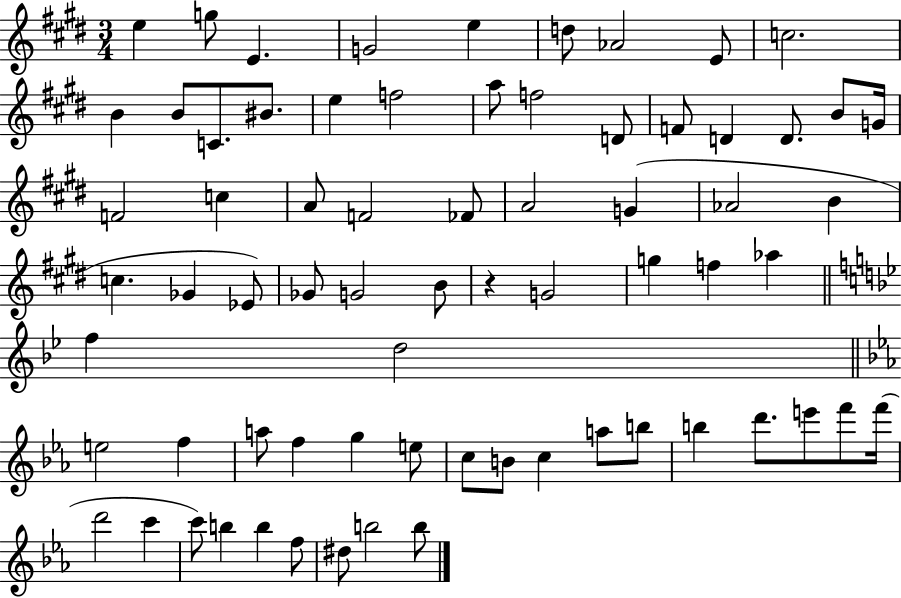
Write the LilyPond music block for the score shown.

{
  \clef treble
  \numericTimeSignature
  \time 3/4
  \key e \major
  e''4 g''8 e'4. | g'2 e''4 | d''8 aes'2 e'8 | c''2. | \break b'4 b'8 c'8. bis'8. | e''4 f''2 | a''8 f''2 d'8 | f'8 d'4 d'8. b'8 g'16 | \break f'2 c''4 | a'8 f'2 fes'8 | a'2 g'4( | aes'2 b'4 | \break c''4. ges'4 ees'8) | ges'8 g'2 b'8 | r4 g'2 | g''4 f''4 aes''4 | \break \bar "||" \break \key g \minor f''4 d''2 | \bar "||" \break \key ees \major e''2 f''4 | a''8 f''4 g''4 e''8 | c''8 b'8 c''4 a''8 b''8 | b''4 d'''8. e'''8 f'''8 f'''16( | \break d'''2 c'''4 | c'''8) b''4 b''4 f''8 | dis''8 b''2 b''8 | \bar "|."
}